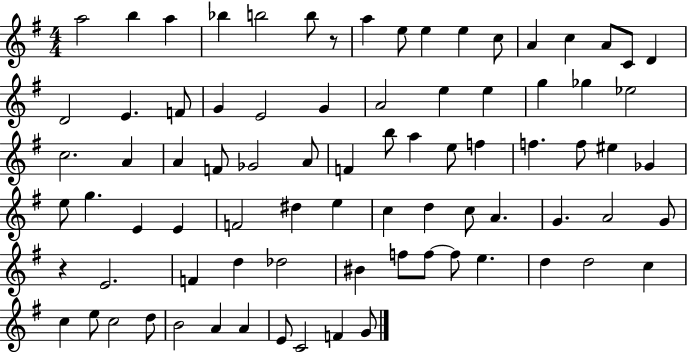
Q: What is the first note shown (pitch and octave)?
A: A5